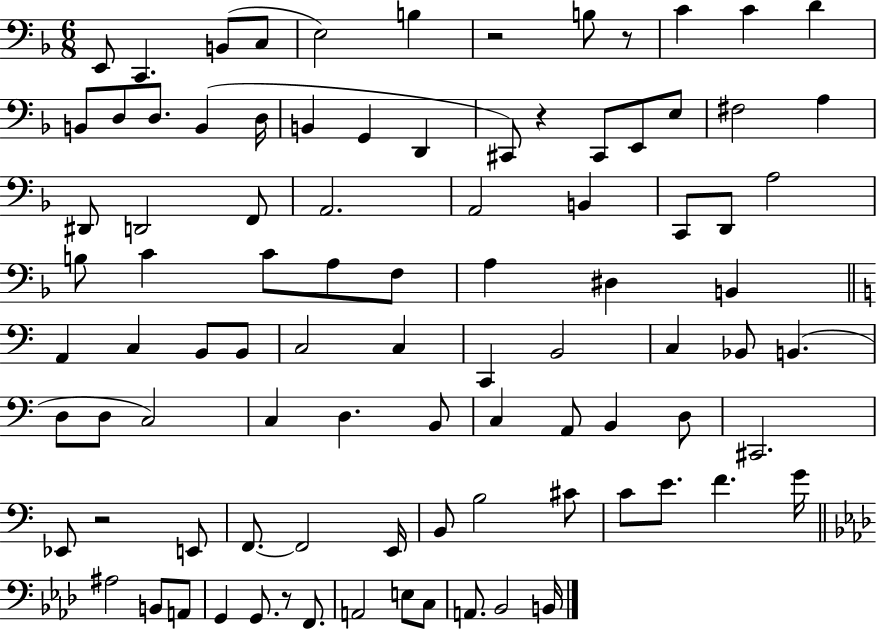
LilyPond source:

{
  \clef bass
  \numericTimeSignature
  \time 6/8
  \key f \major
  e,8 c,4. b,8( c8 | e2) b4 | r2 b8 r8 | c'4 c'4 d'4 | \break b,8 d8 d8. b,4( d16 | b,4 g,4 d,4 | cis,8) r4 cis,8 e,8 e8 | fis2 a4 | \break dis,8 d,2 f,8 | a,2. | a,2 b,4 | c,8 d,8 a2 | \break b8 c'4 c'8 a8 f8 | a4 dis4 b,4 | \bar "||" \break \key c \major a,4 c4 b,8 b,8 | c2 c4 | c,4 b,2 | c4 bes,8 b,4.( | \break d8 d8 c2) | c4 d4. b,8 | c4 a,8 b,4 d8 | cis,2. | \break ees,8 r2 e,8 | f,8.~ f,2 e,16 | b,8 b2 cis'8 | c'8 e'8. f'4. g'16 | \break \bar "||" \break \key aes \major ais2 b,8 a,8 | g,4 g,8. r8 f,8. | a,2 e8 c8 | a,8. bes,2 b,16 | \break \bar "|."
}